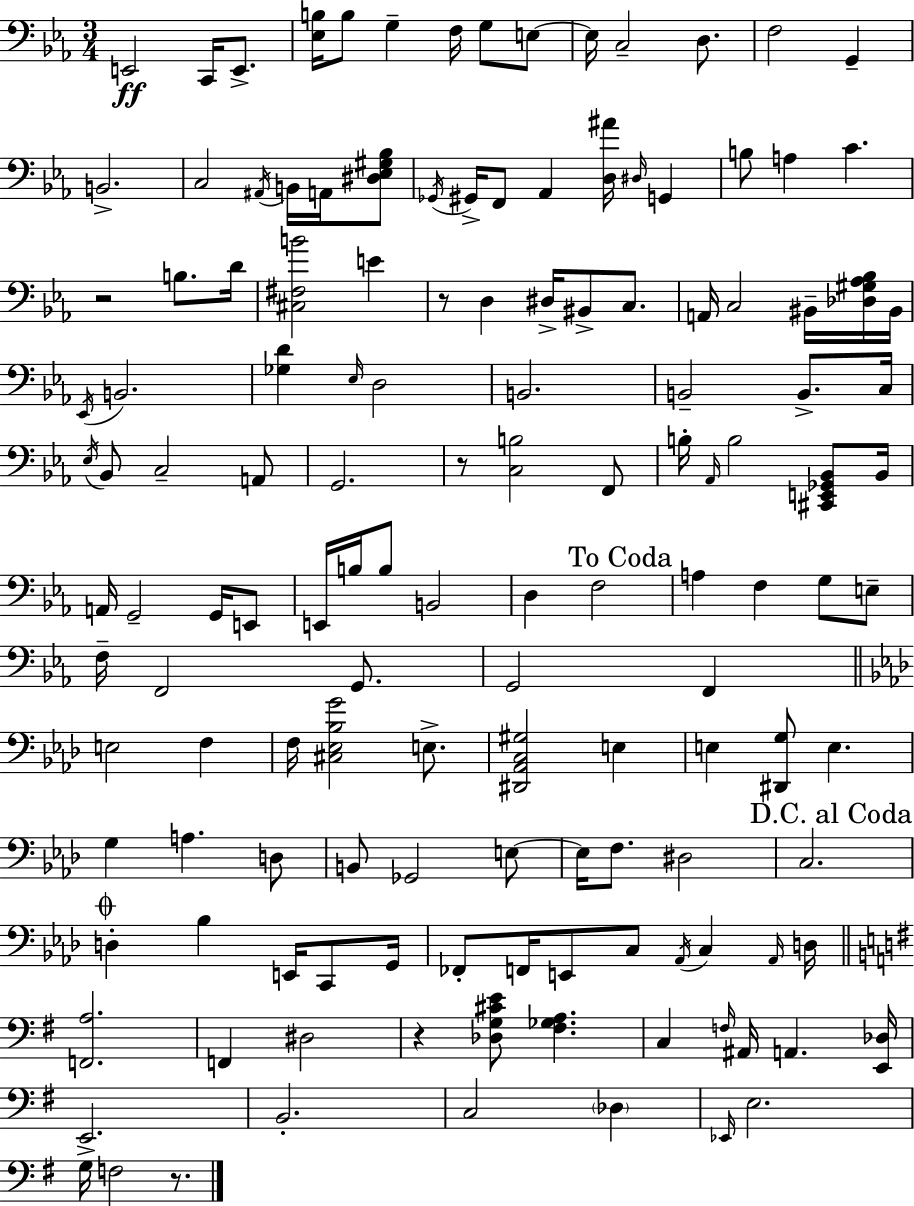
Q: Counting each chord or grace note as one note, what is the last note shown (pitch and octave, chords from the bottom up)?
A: F3